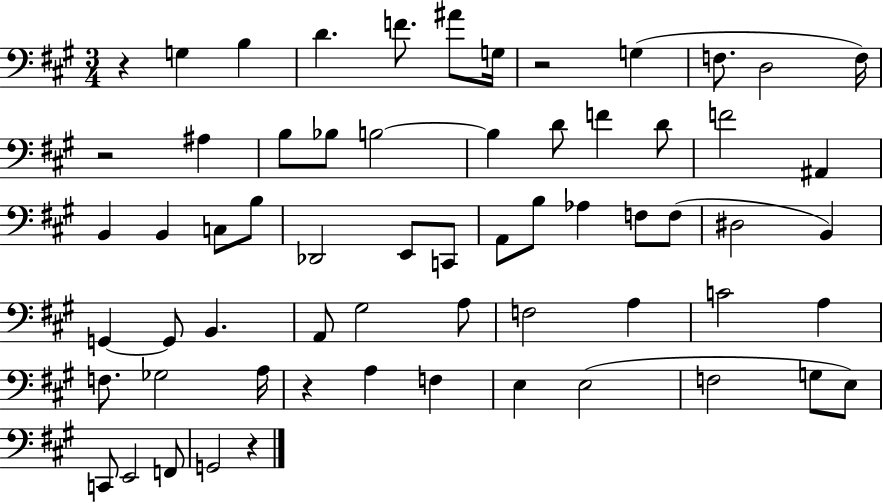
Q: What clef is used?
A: bass